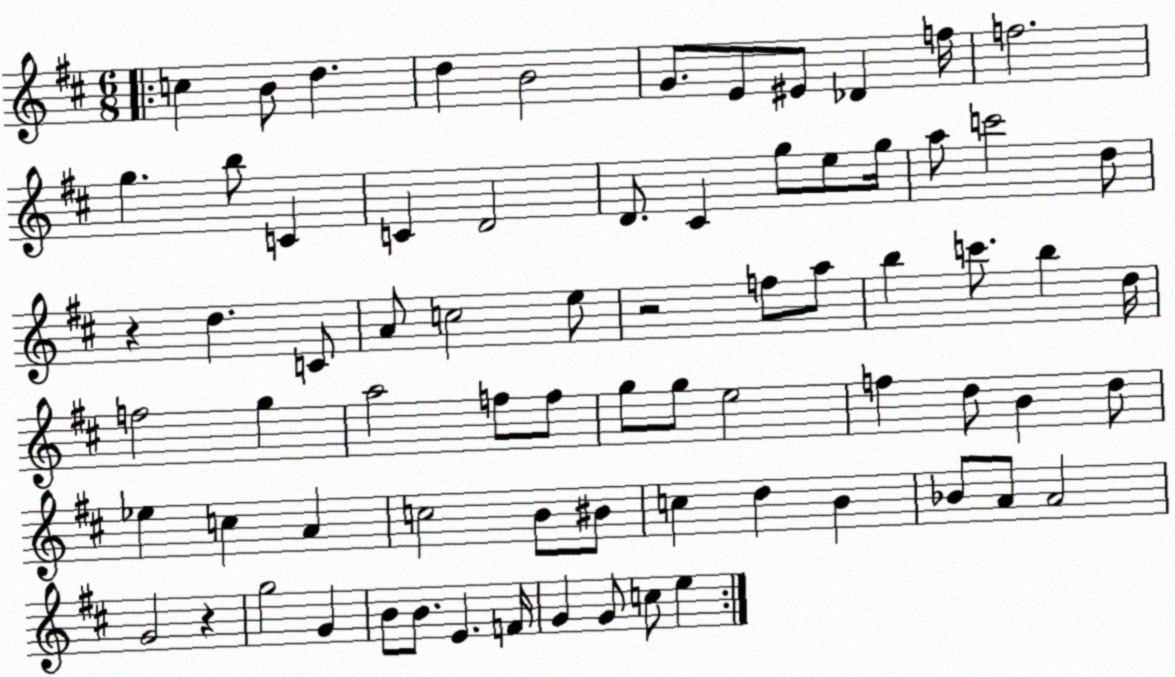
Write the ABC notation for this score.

X:1
T:
M:6/8
L:1/8
K:D
|: =c2 B d3 | d2 B4 | G3/2 E ^E _D2 =f/2 | =f6 |
g3 b =C2 | =C2 D4 | D3/2 C2 g e g/2 | a =c'4 d |
z2 d3 =C | A =c4 e | z4 =f a | b2 =c'3/2 b2 d/2 |
=f4 g2 | a4 =f =f | g g e4 | =f2 d B2 d |
_e2 =c2 A2 | =c4 B ^B | =c2 d2 B2 | _B A A4 |
G4 z2 | g4 G2 | B B3/2 E3 =F/2 | G2 G =c e2 :|